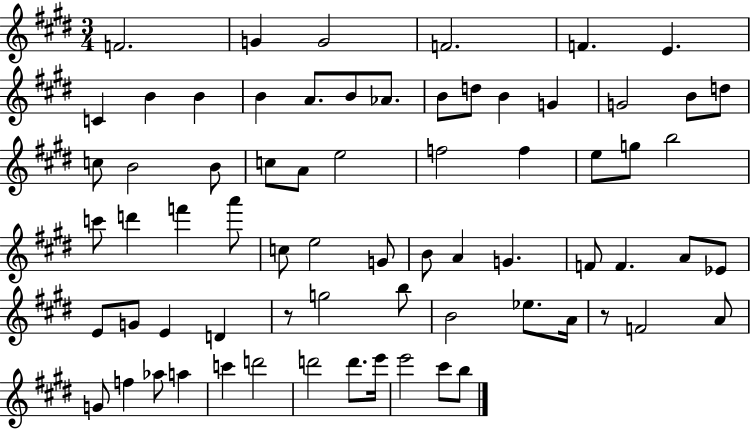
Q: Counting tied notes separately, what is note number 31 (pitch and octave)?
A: B5